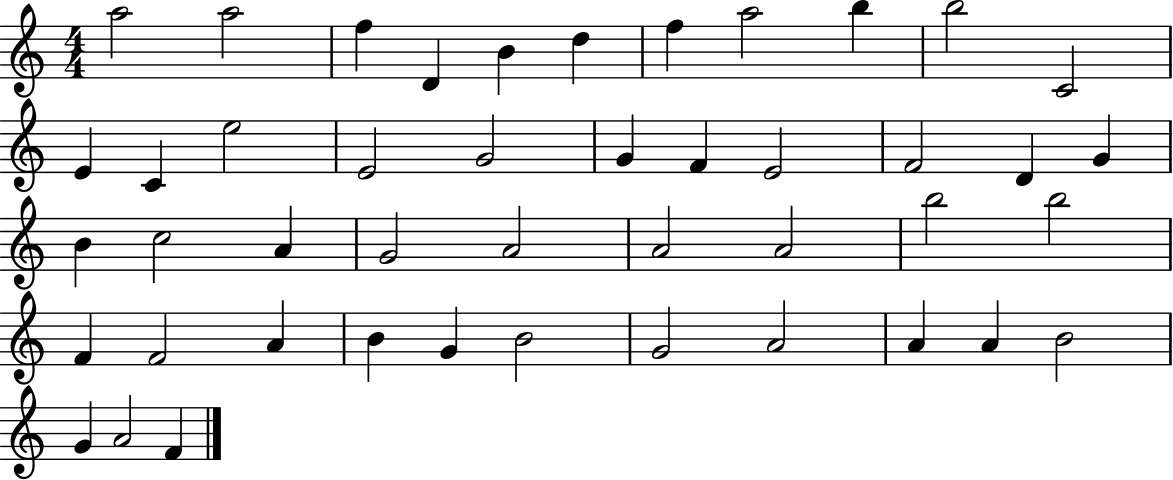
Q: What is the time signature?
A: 4/4